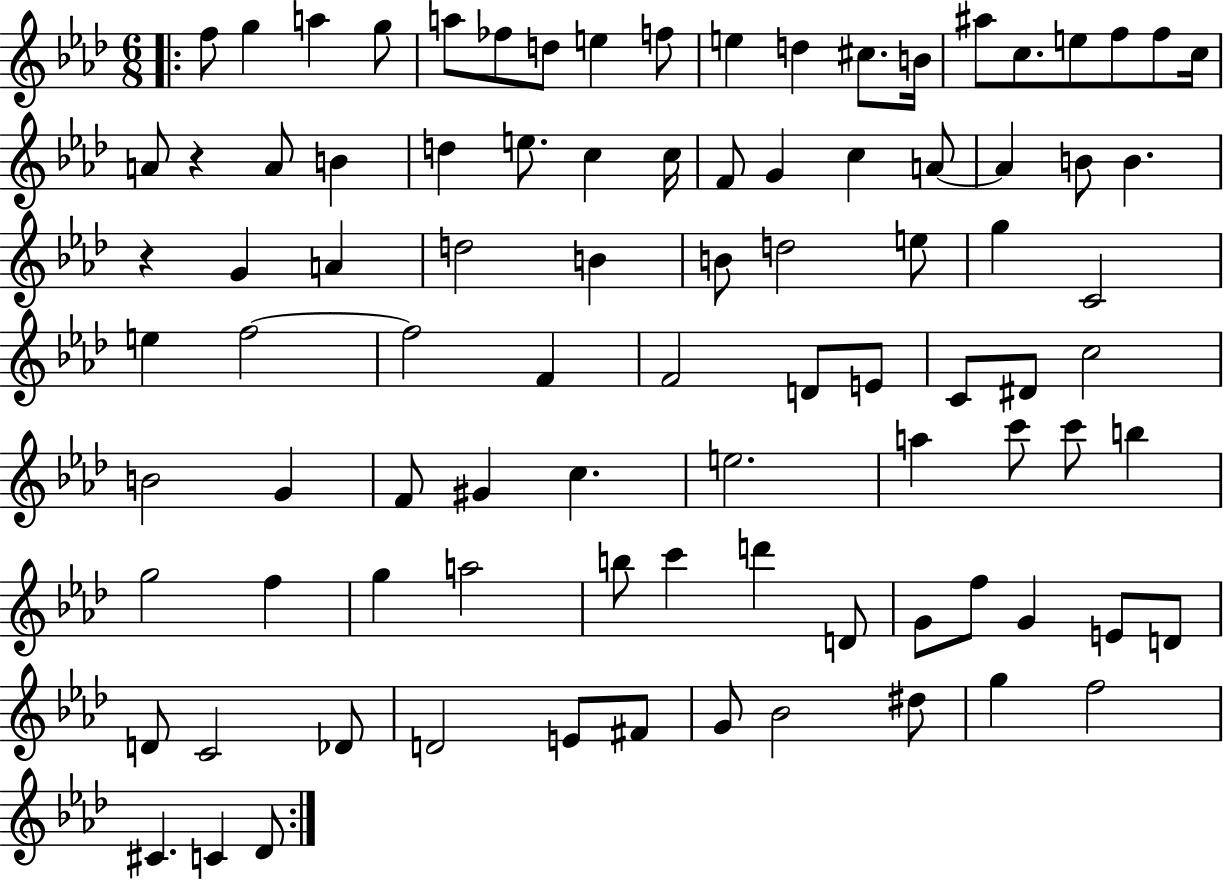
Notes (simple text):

F5/e G5/q A5/q G5/e A5/e Fb5/e D5/e E5/q F5/e E5/q D5/q C#5/e. B4/s A#5/e C5/e. E5/e F5/e F5/e C5/s A4/e R/q A4/e B4/q D5/q E5/e. C5/q C5/s F4/e G4/q C5/q A4/e A4/q B4/e B4/q. R/q G4/q A4/q D5/h B4/q B4/e D5/h E5/e G5/q C4/h E5/q F5/h F5/h F4/q F4/h D4/e E4/e C4/e D#4/e C5/h B4/h G4/q F4/e G#4/q C5/q. E5/h. A5/q C6/e C6/e B5/q G5/h F5/q G5/q A5/h B5/e C6/q D6/q D4/e G4/e F5/e G4/q E4/e D4/e D4/e C4/h Db4/e D4/h E4/e F#4/e G4/e Bb4/h D#5/e G5/q F5/h C#4/q. C4/q Db4/e